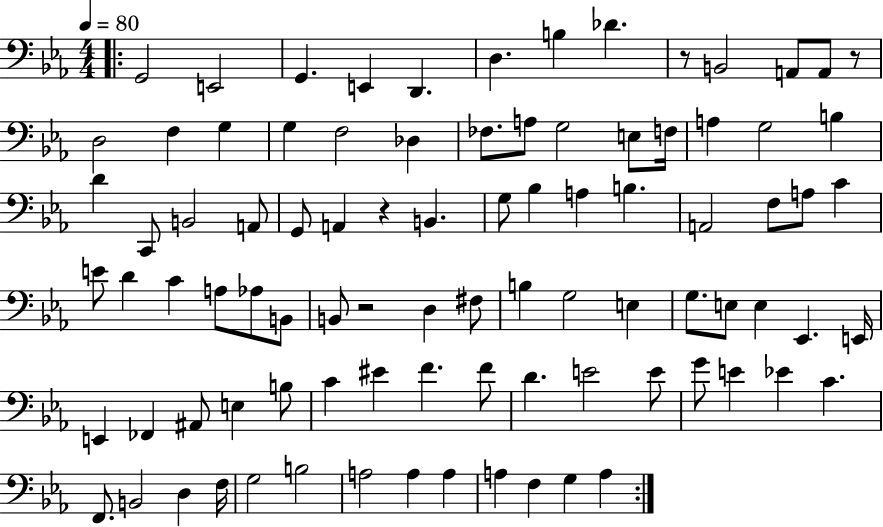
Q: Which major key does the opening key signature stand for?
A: Eb major